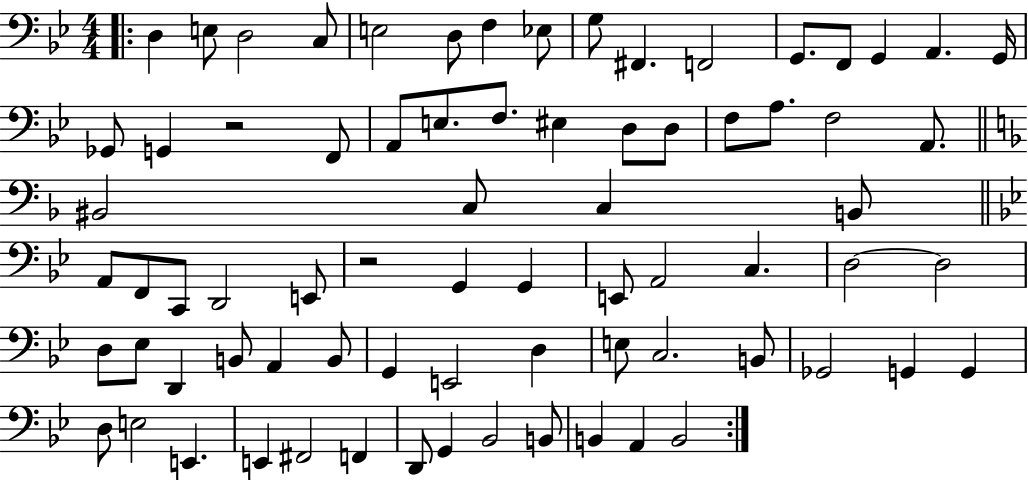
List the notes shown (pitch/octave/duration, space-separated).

D3/q E3/e D3/h C3/e E3/h D3/e F3/q Eb3/e G3/e F#2/q. F2/h G2/e. F2/e G2/q A2/q. G2/s Gb2/e G2/q R/h F2/e A2/e E3/e. F3/e. E#3/q D3/e D3/e F3/e A3/e. F3/h A2/e. B#2/h C3/e C3/q B2/e A2/e F2/e C2/e D2/h E2/e R/h G2/q G2/q E2/e A2/h C3/q. D3/h D3/h D3/e Eb3/e D2/q B2/e A2/q B2/e G2/q E2/h D3/q E3/e C3/h. B2/e Gb2/h G2/q G2/q D3/e E3/h E2/q. E2/q F#2/h F2/q D2/e G2/q Bb2/h B2/e B2/q A2/q B2/h